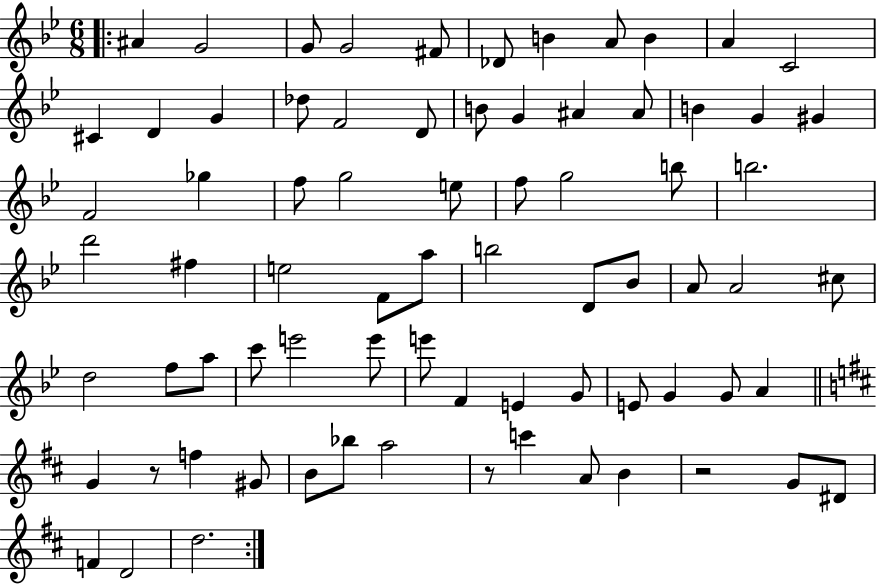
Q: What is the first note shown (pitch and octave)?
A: A#4